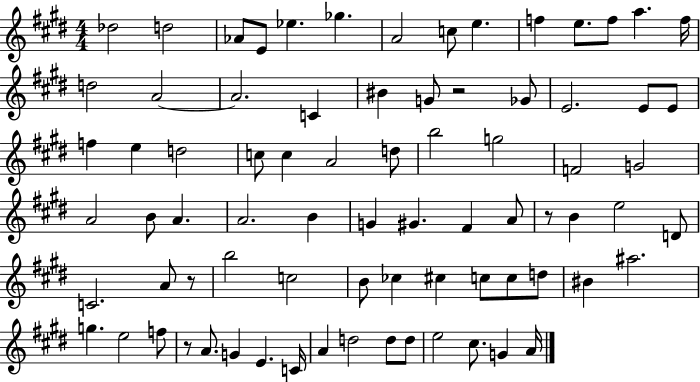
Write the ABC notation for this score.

X:1
T:
M:4/4
L:1/8
K:E
_d4 =d4 | _A E _e3 _g3 | A4 =c e3 | =f2 e3/2 =f a3 =f/2 |
=d4 A4- | A6 =C2 | ^B2 =G z4 _G | E6 E E |
=f2 e2 =d4 | =c =c2 A4 =d | b4 =g4 | =F4 =G4 |
A4 B A3 | A6 B2 | =G2 ^G3 F2 A | z B2 e4 =D |
=C6 A z | b4 =c4 | B _c2 ^c2 =c =c =d | ^B2 ^a6 |
=g3 e4 =f | z A3/2 =G2 E3 =C/2 | A2 =d4 =d =d | e4 c3/2 =G2 A/2 |]